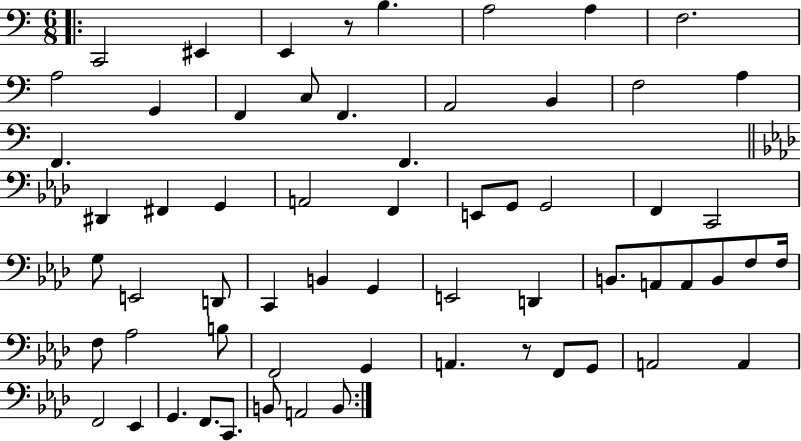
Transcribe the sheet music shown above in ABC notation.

X:1
T:
M:6/8
L:1/8
K:C clef=bass
|: C,,4 ^E,,2 | E,,2 z B,3 | A,4 A,2 | F,6 |
A,4 G,,2 | F,,2 C, F,,3 | A,,4 B,,2 | F,4 A,2 |
F,,3 F,,3 ||
K:Fm clef=bass
^D,,2 ^F,,2 G,,2 | =A,,4 F,,2 | =E,, G,, G,,4 | F,,2 C,,4 |
G, =E,,4 =D,, | C,,2 =B,,2 G,,2 | =E,,4 =D,,2 | =B,,3/2 =A,, =A,, =B,, F, F,/2 |
F, A,4 =B, | F,,4 G,,2 | =A,,3 z F,, G,, | =A,,4 =A,,2 |
F,,4 E,,2 | G,,3 F,,3/2 C,,3/2 | =B,, =A,,4 =B,, :|